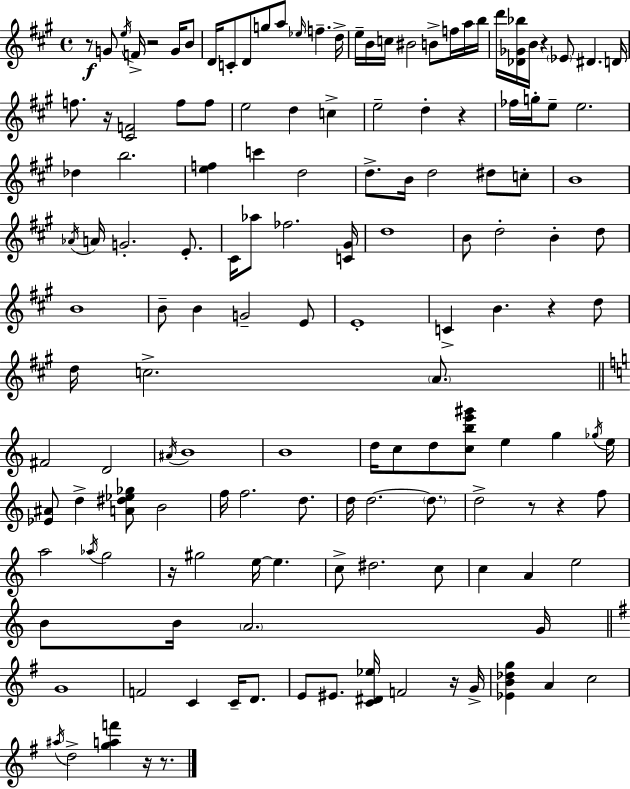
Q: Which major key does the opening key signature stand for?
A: A major